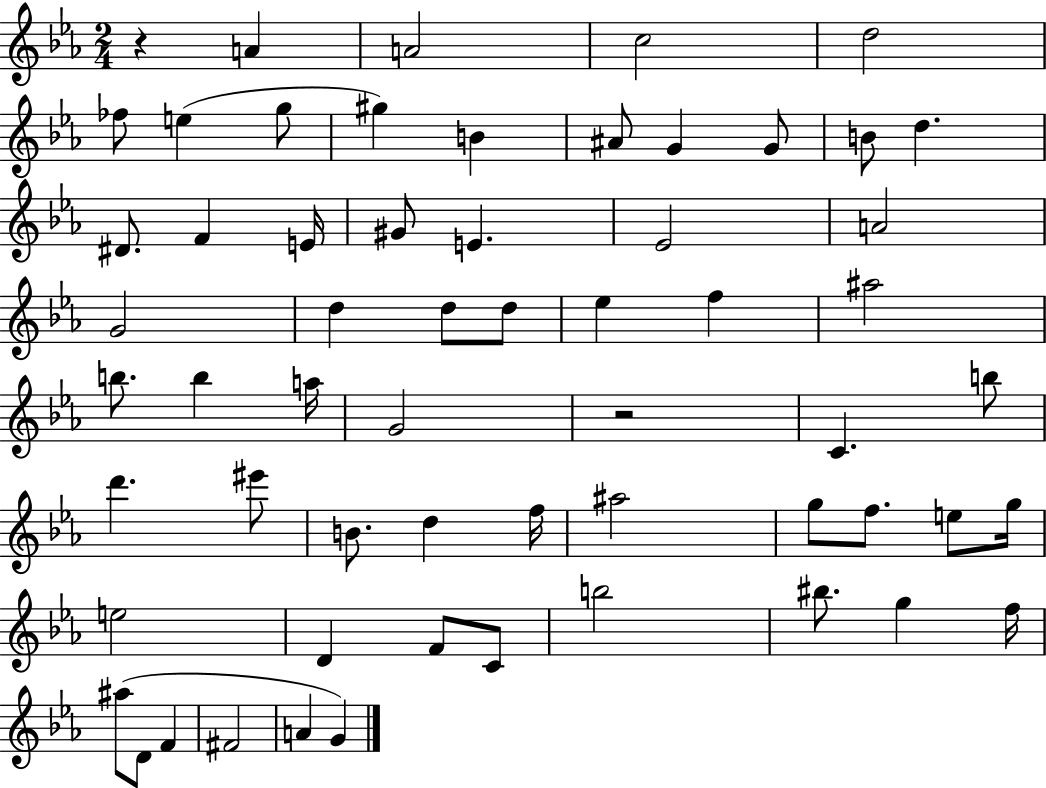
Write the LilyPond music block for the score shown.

{
  \clef treble
  \numericTimeSignature
  \time 2/4
  \key ees \major
  r4 a'4 | a'2 | c''2 | d''2 | \break fes''8 e''4( g''8 | gis''4) b'4 | ais'8 g'4 g'8 | b'8 d''4. | \break dis'8. f'4 e'16 | gis'8 e'4. | ees'2 | a'2 | \break g'2 | d''4 d''8 d''8 | ees''4 f''4 | ais''2 | \break b''8. b''4 a''16 | g'2 | r2 | c'4. b''8 | \break d'''4. eis'''8 | b'8. d''4 f''16 | ais''2 | g''8 f''8. e''8 g''16 | \break e''2 | d'4 f'8 c'8 | b''2 | bis''8. g''4 f''16 | \break ais''8( d'8 f'4 | fis'2 | a'4 g'4) | \bar "|."
}